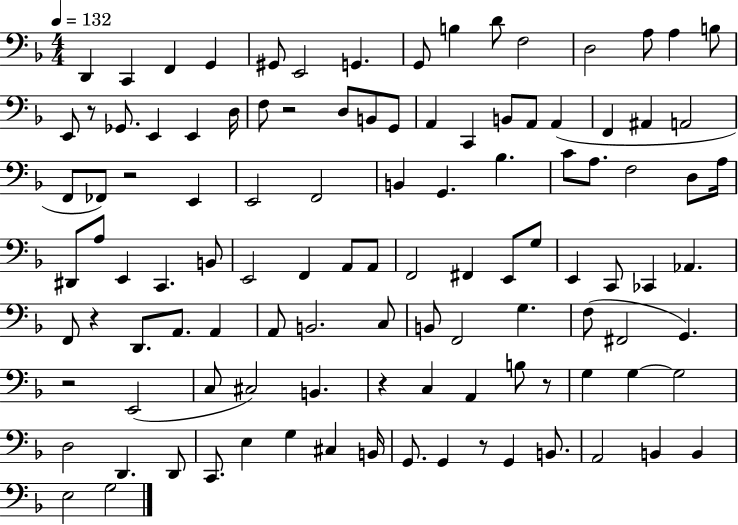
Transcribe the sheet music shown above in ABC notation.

X:1
T:
M:4/4
L:1/8
Q:1/4=132
K:F clef=bass
D,,2 C,,2 F,,2 G,,2 | ^G,, E,,4 =G,,3 | G,, =B,2 D F,4 | D,4 A, A,2 =B, |
E,, z _G,,3/2 E,,2 E,,2 D,/2 | F, z4 D, =B,, G,, | A,,2 C,,2 =B,, A,, (A,,2 | F,,2 ^A,,2 =A,,4 |
F,, _F,,) z4 E,,2 | E,,4 F,,4 | =B,,2 G,,3 _B,3 | C A,3/2 F,4 D, A,/2 |
^D,, A, E,,2 C,,3 =B,, | E,,4 F,,2 A,, A,, | F,,4 ^F,,2 E,, G, | E,,2 C,, _C,,2 _A,,3 |
F,, z2 D,,3/2 A,,3/2 A,,2 | A,, =B,,6 C, | =B,, F,,4 G,3 | (F, ^F,,4 G,,3) |
z4 (E,,4 | C, ^C,4) =B,,3 | z2 C,2 A,,2 =B, z | G,2 G,2- G,4 |
D,4 D,,3 D,, | C,,3/2 E,2 G,2 ^C,2 =B,,/2 | G,,3/2 G,,2 z G,,2 =B,,3/2 | A,,4 =B,,2 =B,,2 |
E,4 G,4 |]